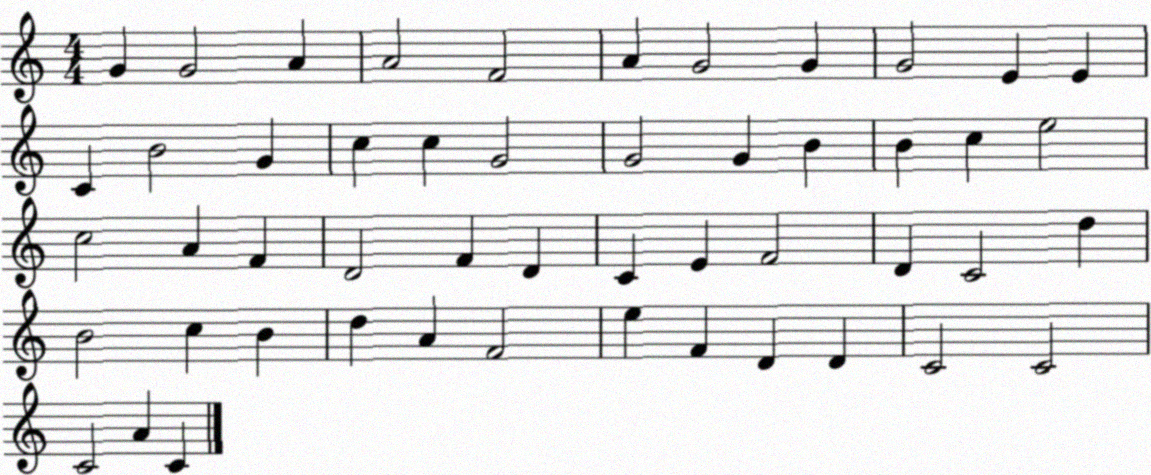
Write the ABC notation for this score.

X:1
T:
M:4/4
L:1/8
K:C
G2 G4 A2 | A4 F4 | A2 G4 G2 | G4 E2 E2 |
C2 B4 G2 | c2 c2 G4 | G4 G2 B2 | B2 c2 e4 |
c4 A2 F2 | D4 F2 D2 | C2 E2 F4 | D2 C4 d2 |
B4 c2 B2 | d2 A2 F4 | e2 F2 D2 D2 | C4 C4 |
C4 A2 C2 |]